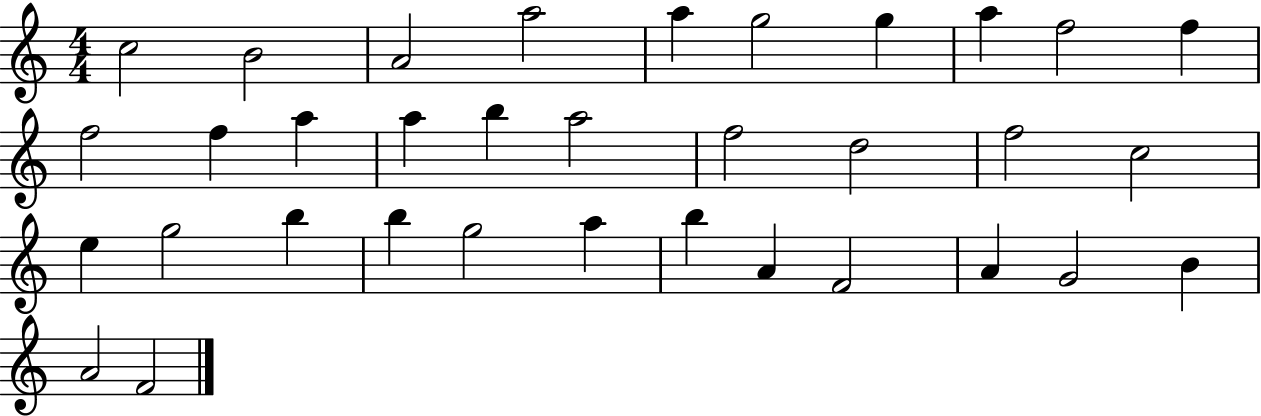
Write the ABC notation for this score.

X:1
T:
M:4/4
L:1/8
K:C
c4 B4 | A4 a4 | a2 g4 g2 | a2 f4 f2 |
f4 f2 a2 | a2 b2 a4 | f4 d4 | f4 c4 |
e2 g4 b2 | b2 g4 a2 | b2 A2 F4 | A2 G4 B2 |
A4 F4 |]